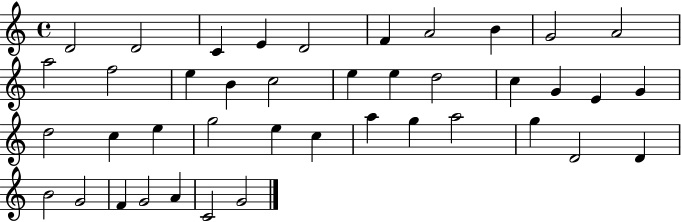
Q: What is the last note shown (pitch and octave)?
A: G4